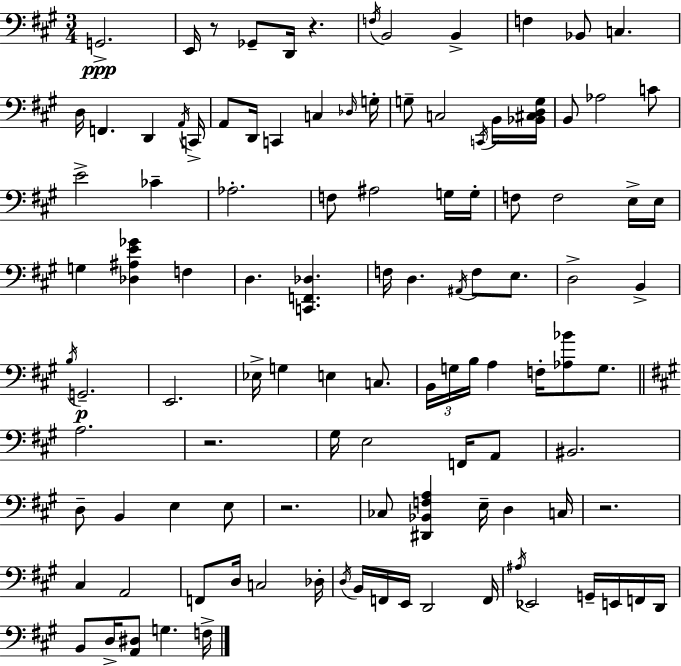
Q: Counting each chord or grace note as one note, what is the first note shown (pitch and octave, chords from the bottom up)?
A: G2